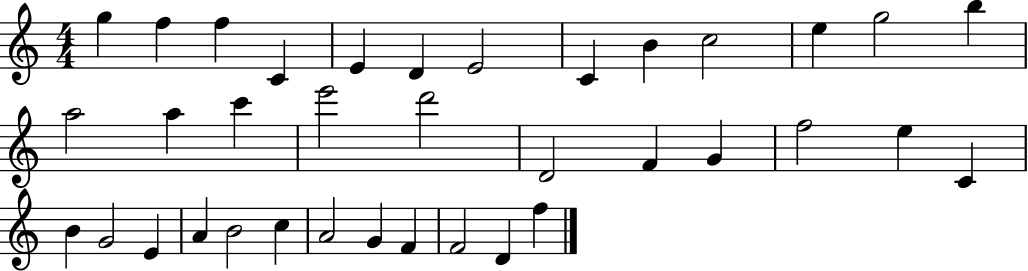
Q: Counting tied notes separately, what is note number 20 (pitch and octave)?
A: F4